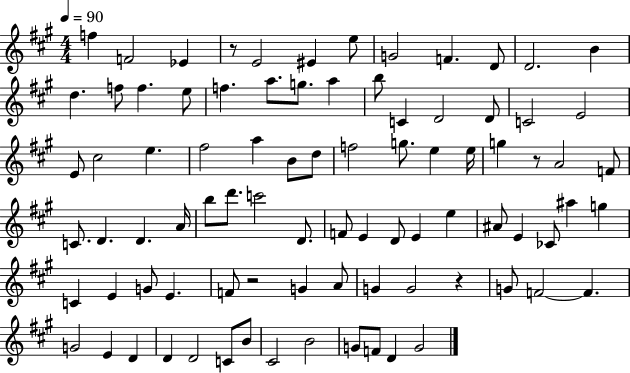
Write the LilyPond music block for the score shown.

{
  \clef treble
  \numericTimeSignature
  \time 4/4
  \key a \major
  \tempo 4 = 90
  f''4 f'2 ees'4 | r8 e'2 eis'4 e''8 | g'2 f'4. d'8 | d'2. b'4 | \break d''4. f''8 f''4. e''8 | f''4. a''8. g''8. a''4 | b''8 c'4 d'2 d'8 | c'2 e'2 | \break e'8 cis''2 e''4. | fis''2 a''4 b'8 d''8 | f''2 g''8. e''4 e''16 | g''4 r8 a'2 f'8 | \break c'8. d'4. d'4. a'16 | b''8 d'''8. c'''2 d'8. | f'8 e'4 d'8 e'4 e''4 | ais'8 e'4 ces'8 ais''4 g''4 | \break c'4 e'4 g'8 e'4. | f'8 r2 g'4 a'8 | g'4 g'2 r4 | g'8 f'2~ f'4. | \break g'2 e'4 d'4 | d'4 d'2 c'8 b'8 | cis'2 b'2 | g'8 f'8 d'4 g'2 | \break \bar "|."
}